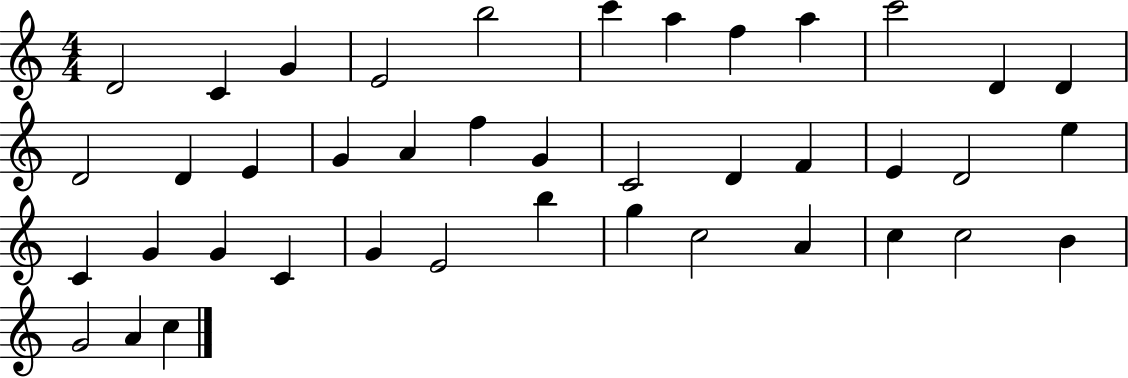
{
  \clef treble
  \numericTimeSignature
  \time 4/4
  \key c \major
  d'2 c'4 g'4 | e'2 b''2 | c'''4 a''4 f''4 a''4 | c'''2 d'4 d'4 | \break d'2 d'4 e'4 | g'4 a'4 f''4 g'4 | c'2 d'4 f'4 | e'4 d'2 e''4 | \break c'4 g'4 g'4 c'4 | g'4 e'2 b''4 | g''4 c''2 a'4 | c''4 c''2 b'4 | \break g'2 a'4 c''4 | \bar "|."
}